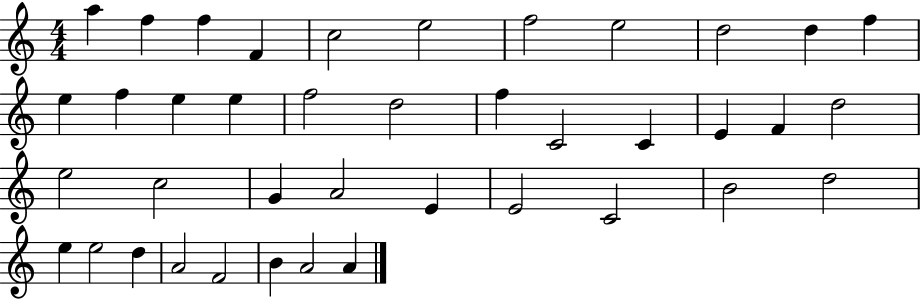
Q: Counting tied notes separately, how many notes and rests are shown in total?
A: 40